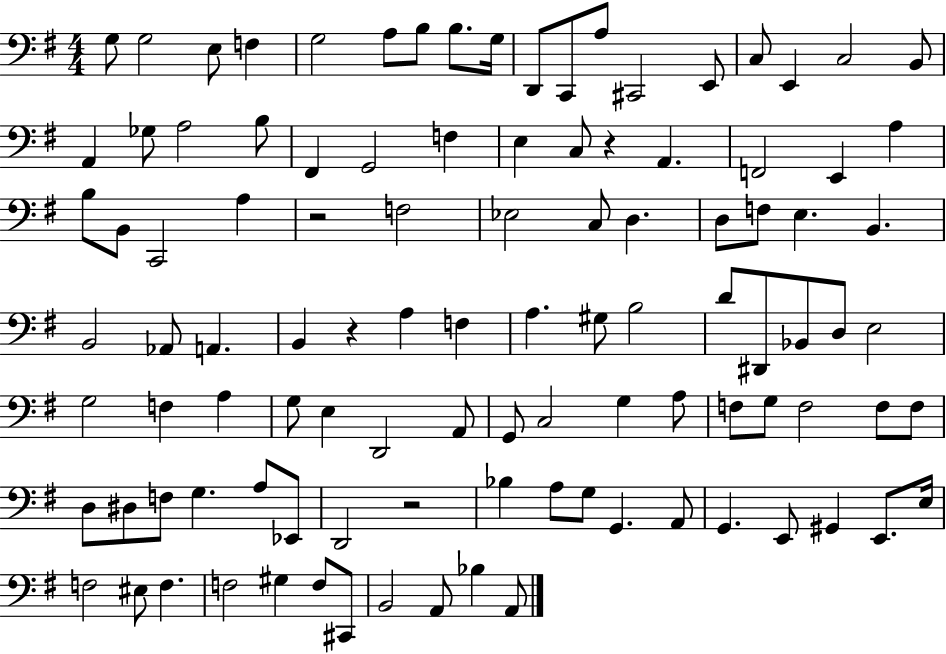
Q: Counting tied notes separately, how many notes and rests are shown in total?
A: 105